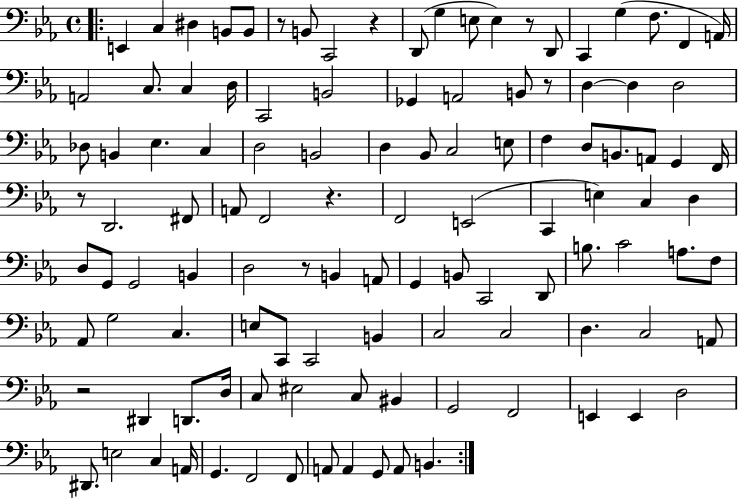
{
  \clef bass
  \time 4/4
  \defaultTimeSignature
  \key ees \major
  \repeat volta 2 { \bar ".|:" e,4 c4 dis4 b,8 b,8 | r8 b,8 c,2 r4 | d,8( g4 e8 e4) r8 d,8 | c,4 g4( f8. f,4 a,16) | \break a,2 c8. c4 d16 | c,2 b,2 | ges,4 a,2 b,8 r8 | d4~ d4 d2 | \break des8 b,4 ees4. c4 | d2 b,2 | d4 bes,8 c2 e8 | f4 d8 b,8. a,8 g,4 f,16 | \break r8 d,2. fis,8 | a,8 f,2 r4. | f,2 e,2( | c,4 e4) c4 d4 | \break d8 g,8 g,2 b,4 | d2 r8 b,4 a,8 | g,4 b,8 c,2 d,8 | b8. c'2 a8. f8 | \break aes,8 g2 c4. | e8 c,8 c,2 b,4 | c2 c2 | d4. c2 a,8 | \break r2 dis,4 d,8. d16 | c8 eis2 c8 bis,4 | g,2 f,2 | e,4 e,4 d2 | \break dis,8. e2 c4 a,16 | g,4. f,2 f,8 | a,8 a,4 g,8 a,8 b,4. | }
}